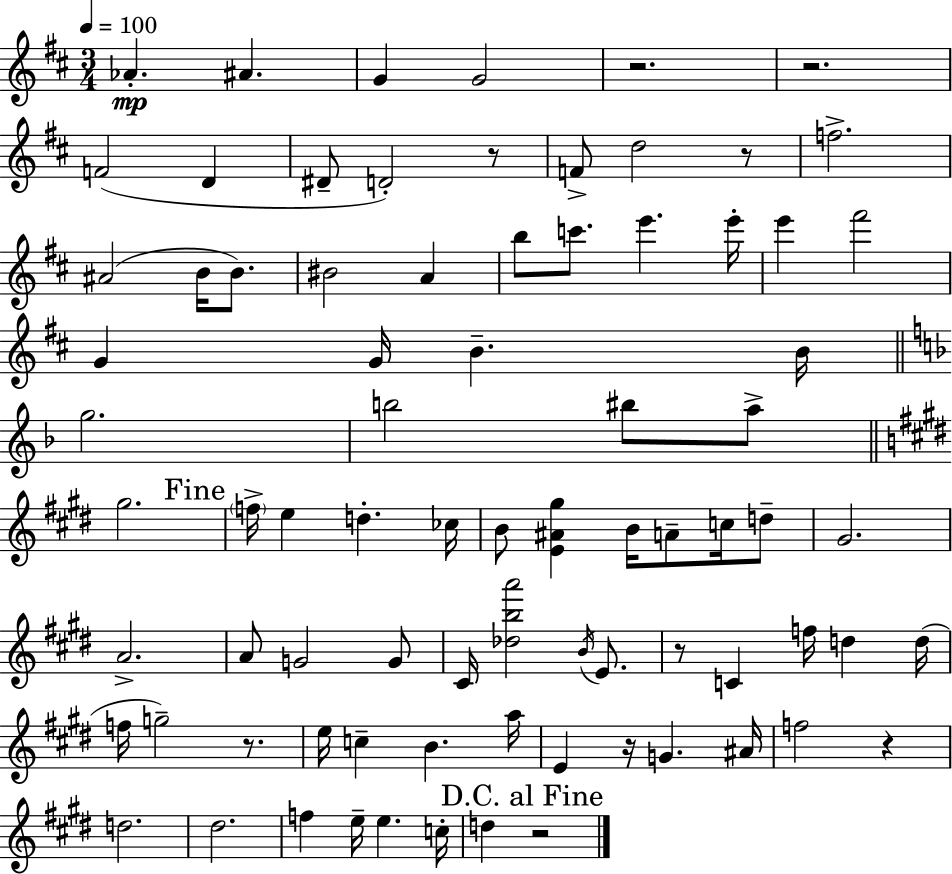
X:1
T:
M:3/4
L:1/8
Q:1/4=100
K:D
!mp!._A3 ^A3 | G2 G4 | z6 | z6 |
(=F4 D2 | !tenuto!^D .=D4) z | !accent!=F d4 z | !accent!=f6 |
(^A4 B/2 B3/2) | ^B4 A2 | b =c'3/2 e'3 .e'/2 | e'2 f'4 |
G2 G/2 !tenuto!B3 B/2 ||
K:Dm
g6 | =b4 ^b !accent!a ||
K:E
g6 "^Fine"| !accent!=f/2 e2 .=d3 _c/2 | B [E^Ag]2 B/2 !tenuto!=A =c/2 !tenuto!=d | G6 |
!accent!A6 | A =G4 =G | C/2 [_dba']4 {/B/2} E3/2 | z =C2 =f/2 =d2 (=d/2 |
=f/2 !tenuto!=g4) z3/2 | e/2 !tenuto!=c2 B3 a/2 | E2 z/2 =G3 ^A/2 | =f4 z2 |
=d6 | d6 | =f2 !tenuto!e/2 e3 .=c/2 | =d2 z4 "^D.C. al Fine"|]